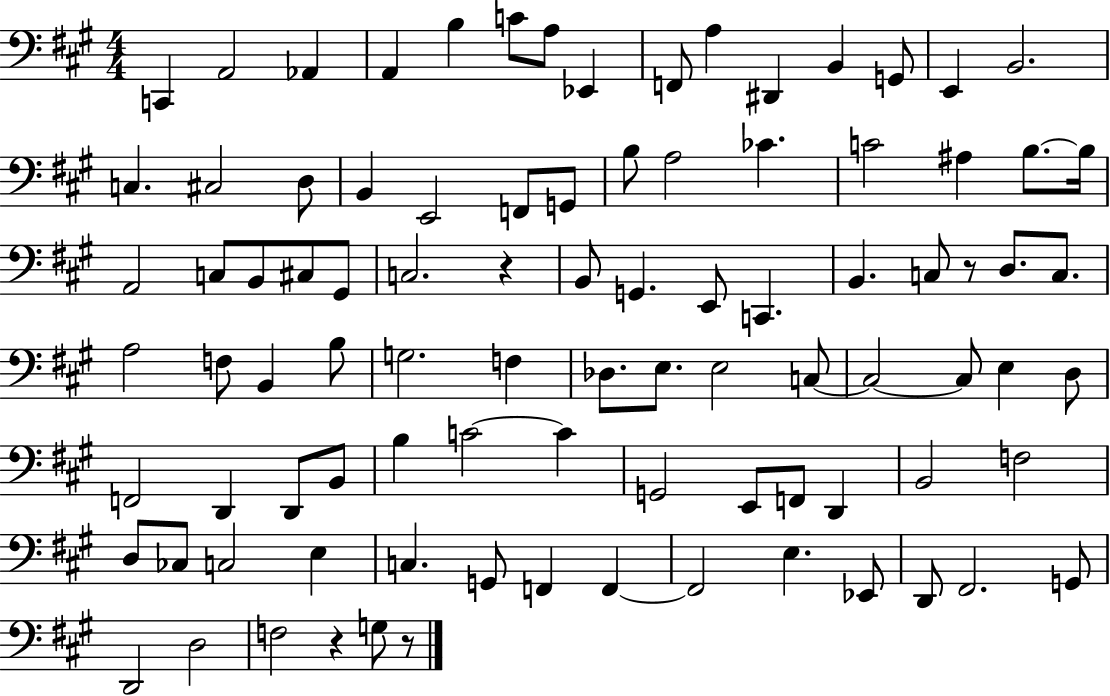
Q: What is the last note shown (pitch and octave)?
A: G3